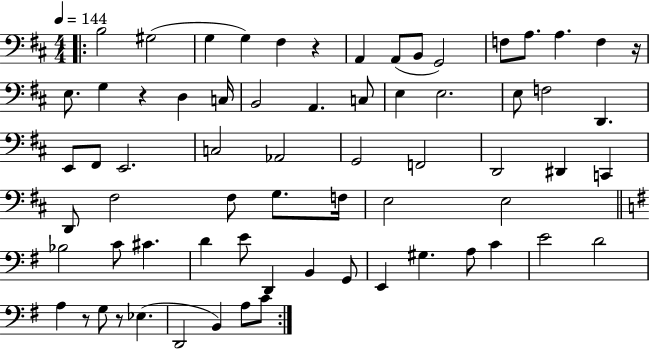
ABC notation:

X:1
T:
M:4/4
L:1/8
Q:1/4=144
K:D clef=bass
|: B,4 (^G,4 | G,2 G,2) F,2 z2 | A,,2 (A,, B,, G,,4) | =F, A,3/2 A,3 =F,2 z/2 |
E,3/2 G,2 z2 D,2 =C,/2 | B,,4 A,,3 =C, | E,2 E,6 | E, =F,4 D,,3 |
E,, F,, E,,6 | =C,4 _A,,4 | G,,4 =F,,4 | D,,4 ^D,,2 =C,,2 |
D,, F,4 F, G,3/2 =F,/2 | E,4 E,4 ||
K:G clef=bass
_B,4 C ^C3 | D2 E D,,2 B,,2 G,, | E,,2 ^G,3 A, C2 | E4 D4 |
A,2 z G, z (_E,3 | D,,4 B,,2) A, C :|